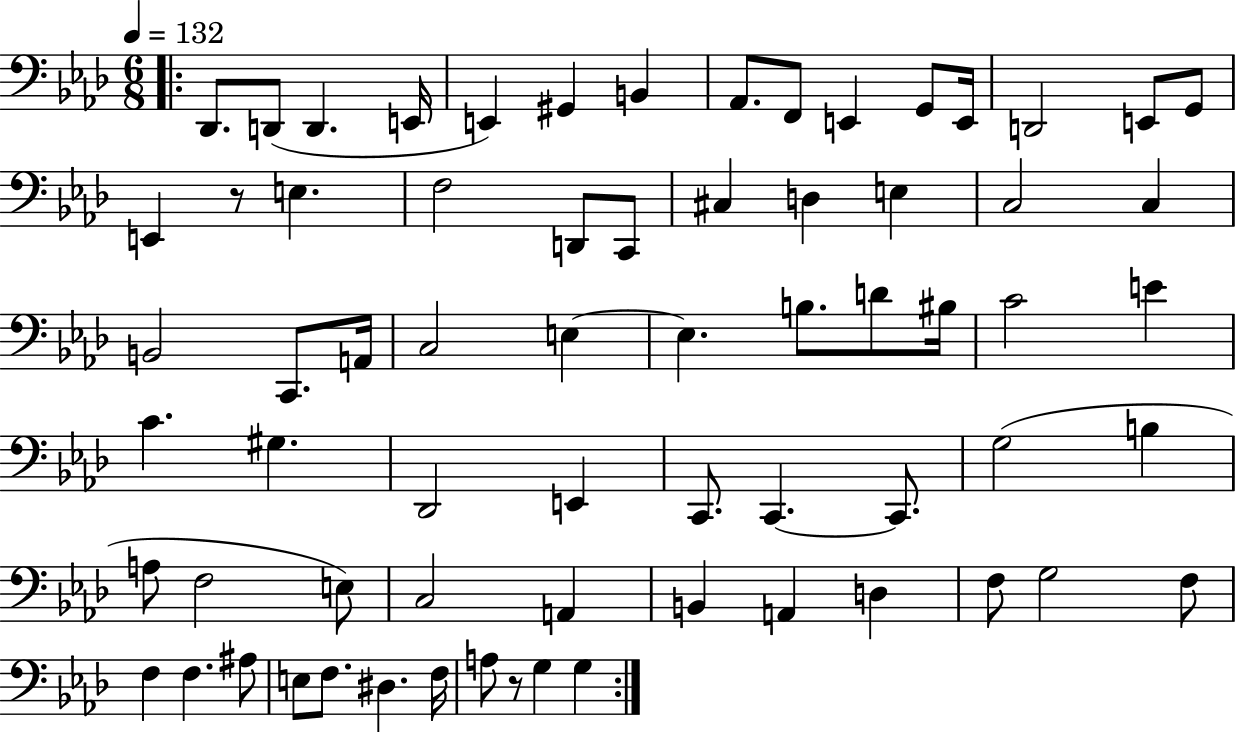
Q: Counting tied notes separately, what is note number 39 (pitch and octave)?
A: Db2